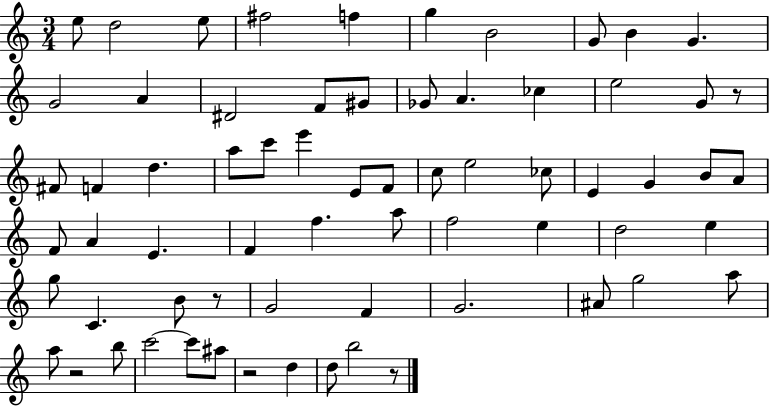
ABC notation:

X:1
T:
M:3/4
L:1/8
K:C
e d4 e | ^f4 =f2 | g2 B4 | G B2 G3 |
G4 A2 | ^D4 F ^G | _G A3 _c2 | e4 G z |
^F =F2 d3 | a c' e'2 E F | c e4 _c | E2 G2 B A |
F A2 E3 | F2 f3 a | f4 e2 | d4 e2 |
g C3 B z | G4 F2 | G6 | ^A g4 =a |
a z4 b | c'4- c' ^a | z4 d2 | d b4 z |]